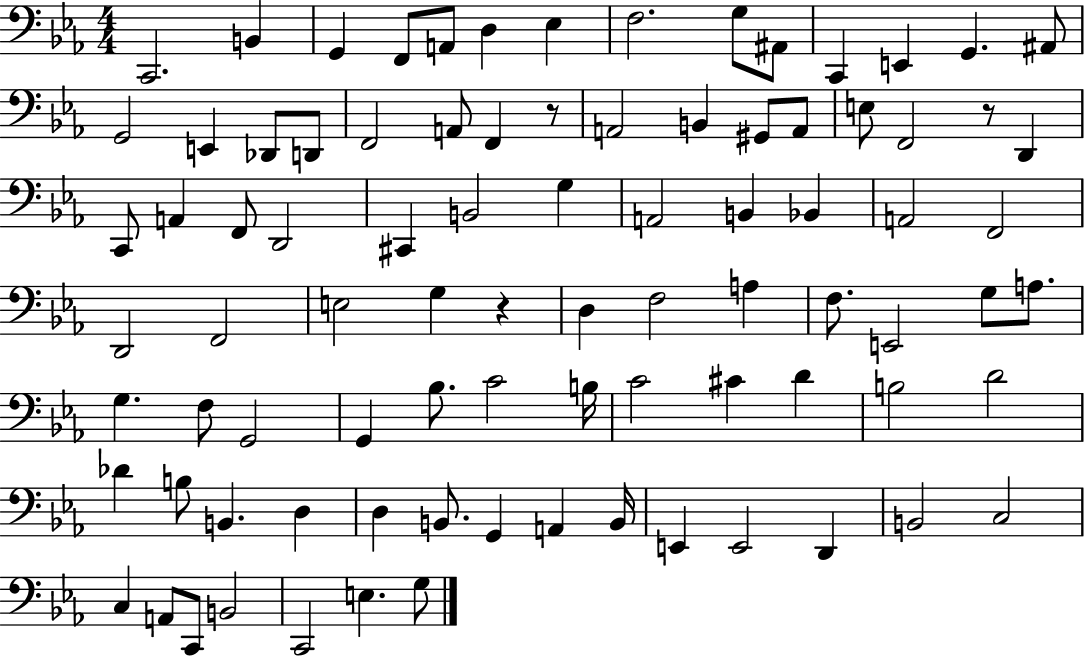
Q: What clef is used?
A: bass